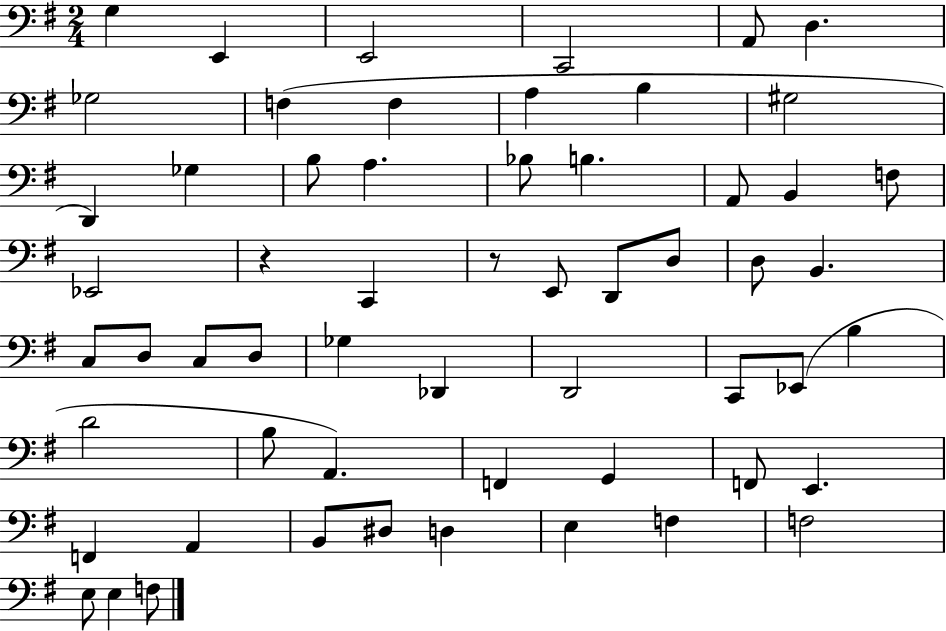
X:1
T:
M:2/4
L:1/8
K:G clef=bass
G,2 E,,2 | E,,4 | C,,4 | A,, D,3 |
_G,4 | (=F,2 =F,2 | A,2 B,2 | ^G,4 |
D,,2) _G,2 | B, A,3 | _B, =B,3 | A,, B,,2 =F, |
_E,,4 | z2 C,,2 | z E,, D,, D, | D, B,,3 |
C, D, C, D, | _G,2 _D,,2 | D,,4 | C,, (_E,, B,2 |
D4 | B, A,,3) | =F,,2 G,,2 | =F,, E,,3 |
=F,,2 A,,2 | B,, ^D, =D,2 | E,2 =F,2 | =F,4 |
E, E,2 =F, |]